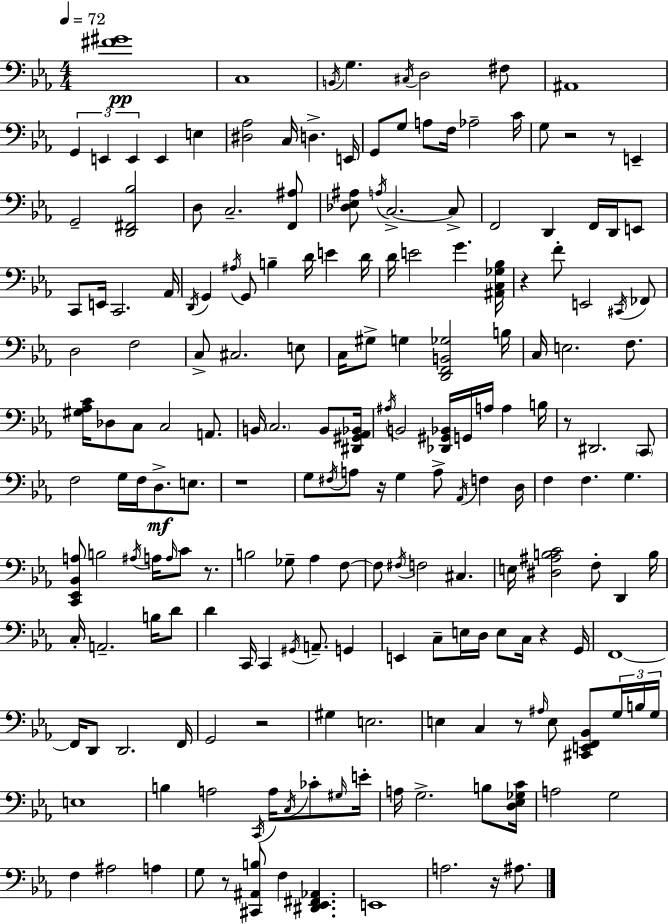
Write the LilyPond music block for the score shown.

{
  \clef bass
  \numericTimeSignature
  \time 4/4
  \key ees \major
  \tempo 4 = 72
  <fis' gis'>1\pp | c1 | \acciaccatura { b,16 } g4. \acciaccatura { cis16 } d2 fis8 | ais,1 | \break \tuplet 3/2 { g,4 e,4 e,4 } e,4 e4 | <dis aes>2 c16 d4.-> e,16 | g,8 g8 a8 f16 aes2-- c'16 | g8 r2 r8 e,4-- | \break g,2-- <d, fis, bes>2 | d8 c2.-- <f, ais>8 | <des ees ais>8 \acciaccatura { a16 } c2.->~ c8-> | f,2 d,4 f,16 d,16 e,8 | \break c,8 e,16 c,2. aes,16 | \acciaccatura { d,16 } g,4 \acciaccatura { ais16 } g,8 b4-- d'16 e'4 d'16 | d'16 e'2 g'4. <ais, c ges bes>16 | r4 f'8-. e,2 \acciaccatura { cis,16 } fes,8 | \break d2 f2 | c8-> cis2. e8 | c16 gis8-> g4 <d, f, b, ges>2 b16 | c16 e2. f8. | \break <gis aes c'>16 des8 c8 c2 a,8. | b,16 \parenthesize c2. b,8 <dis, gis, aes, bes,>16 | \acciaccatura { ais16 } b,2 <des, gis, bes,>16 g,16 a16 a4 b16 | r8 dis,2. \parenthesize c,8 | \break f2 g16 f16 d8.->\mf e8. | r1 | g8 \acciaccatura { fis16 } a8 r16 g4 a8-> \acciaccatura { aes,16 } f4 d16 | f4 f4. g4. | \break <c, ees, bes, a>8 b2 \acciaccatura { ais16 } a16 \grace { a16 } c'8 r8. | b2 ges8-- aes4 f8~ | f8 \acciaccatura { fis16 } f2 cis4. | e16 <dis ais b c'>2 f8-. d,4 b16 | \break c16-. a,2.-- b16 d'8 | d'4 c,16 c,4 \acciaccatura { gis,16 } a,8.-- g,4 | e,4 c8-- e16 d16 e8 c16 r4 g,16 | f,1~ | \break f,16 d,8 d,2. f,16 | g,2 r2 | gis4 e2. | e4 c4 r8 \grace { ais16 } e8 <cis, e, f, bes,>8 \tuplet 3/2 { g16 b16 g16 } | \break e1 | b4 a2 \acciaccatura { c,16 } a16 \acciaccatura { c16 } ces'8-. \grace { gis16 } e'16-. | a16 g2.-> b8 <d ees ges c'>16 | a2 g2 | \break f4 ais2 a4 | g8 r8 <cis, ais, b>8 f4 <dis, ees, fis, aes,>4. | e,1 | a2. r16 ais8. | \break \bar "|."
}